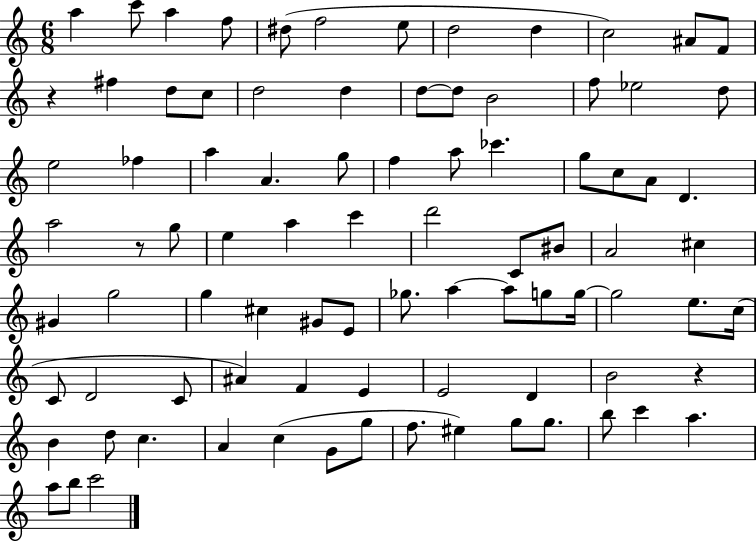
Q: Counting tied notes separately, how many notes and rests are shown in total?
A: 88